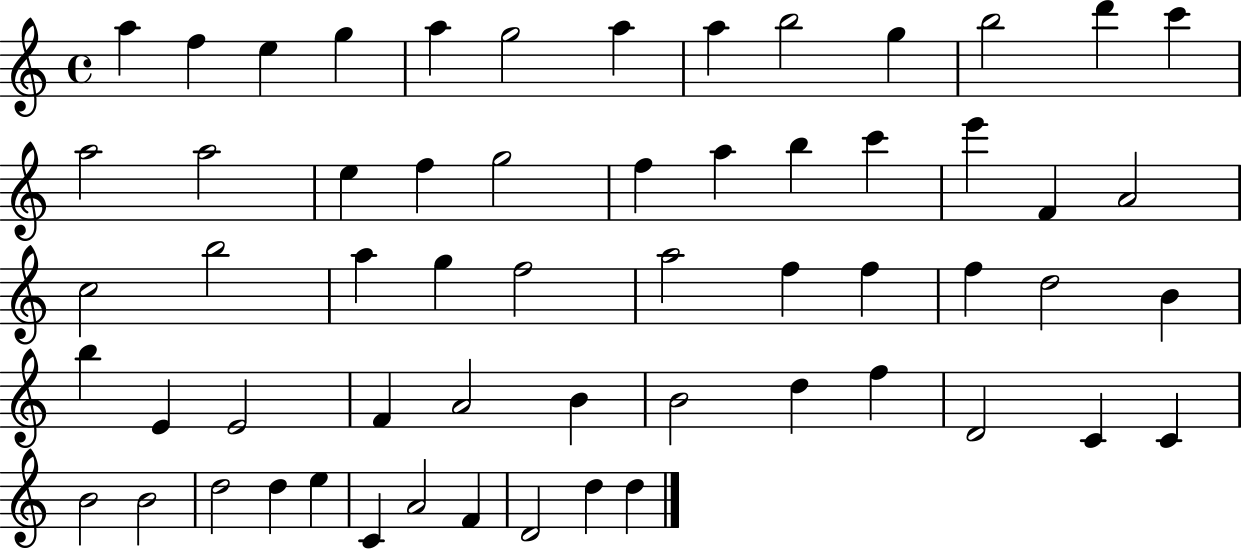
A5/q F5/q E5/q G5/q A5/q G5/h A5/q A5/q B5/h G5/q B5/h D6/q C6/q A5/h A5/h E5/q F5/q G5/h F5/q A5/q B5/q C6/q E6/q F4/q A4/h C5/h B5/h A5/q G5/q F5/h A5/h F5/q F5/q F5/q D5/h B4/q B5/q E4/q E4/h F4/q A4/h B4/q B4/h D5/q F5/q D4/h C4/q C4/q B4/h B4/h D5/h D5/q E5/q C4/q A4/h F4/q D4/h D5/q D5/q